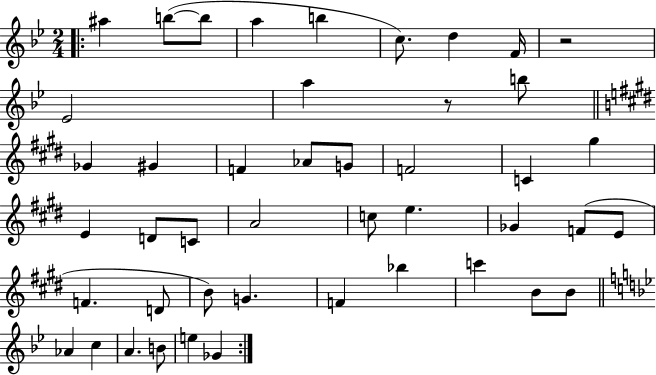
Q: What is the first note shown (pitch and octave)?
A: A#5